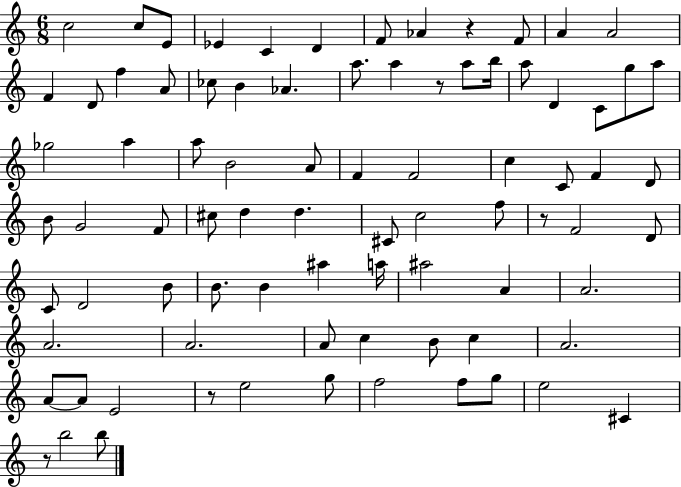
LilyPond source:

{
  \clef treble
  \numericTimeSignature
  \time 6/8
  \key c \major
  c''2 c''8 e'8 | ees'4 c'4 d'4 | f'8 aes'4 r4 f'8 | a'4 a'2 | \break f'4 d'8 f''4 a'8 | ces''8 b'4 aes'4. | a''8. a''4 r8 a''8 b''16 | a''8 d'4 c'8 g''8 a''8 | \break ges''2 a''4 | a''8 b'2 a'8 | f'4 f'2 | c''4 c'8 f'4 d'8 | \break b'8 g'2 f'8 | cis''8 d''4 d''4. | cis'8 c''2 f''8 | r8 f'2 d'8 | \break c'8 d'2 b'8 | b'8. b'4 ais''4 a''16 | ais''2 a'4 | a'2. | \break a'2. | a'2. | a'8 c''4 b'8 c''4 | a'2. | \break a'8~ a'8 e'2 | r8 e''2 g''8 | f''2 f''8 g''8 | e''2 cis'4 | \break r8 b''2 b''8 | \bar "|."
}